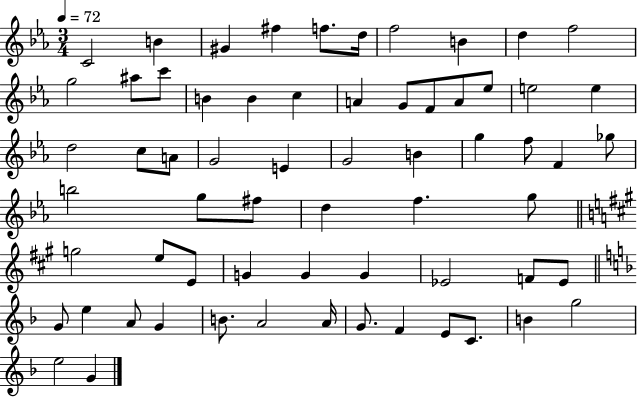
{
  \clef treble
  \numericTimeSignature
  \time 3/4
  \key ees \major
  \tempo 4 = 72
  c'2 b'4 | gis'4 fis''4 f''8. d''16 | f''2 b'4 | d''4 f''2 | \break g''2 ais''8 c'''8 | b'4 b'4 c''4 | a'4 g'8 f'8 a'8 ees''8 | e''2 e''4 | \break d''2 c''8 a'8 | g'2 e'4 | g'2 b'4 | g''4 f''8 f'4 ges''8 | \break b''2 g''8 fis''8 | d''4 f''4. g''8 | \bar "||" \break \key a \major g''2 e''8 e'8 | g'4 g'4 g'4 | ees'2 f'8 ees'8 | \bar "||" \break \key f \major g'8 e''4 a'8 g'4 | b'8. a'2 a'16 | g'8. f'4 e'8 c'8. | b'4 g''2 | \break e''2 g'4 | \bar "|."
}